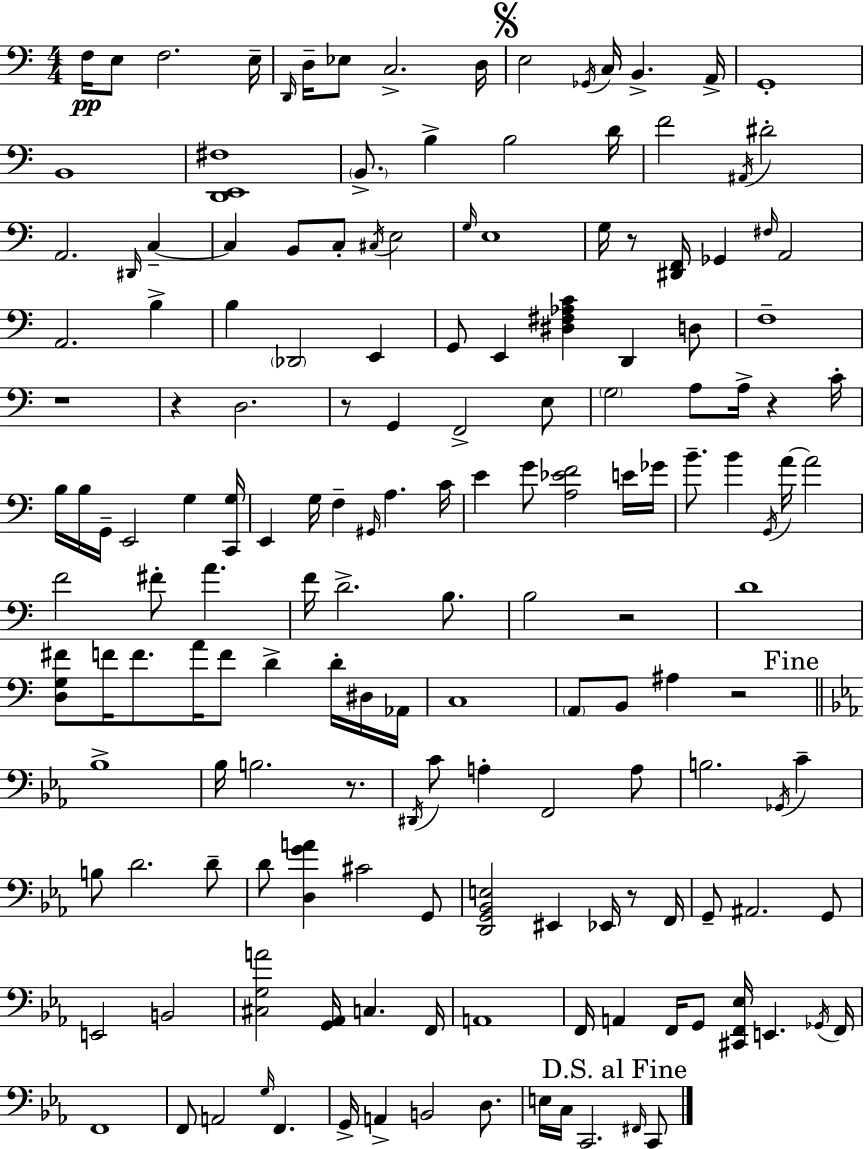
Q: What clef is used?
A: bass